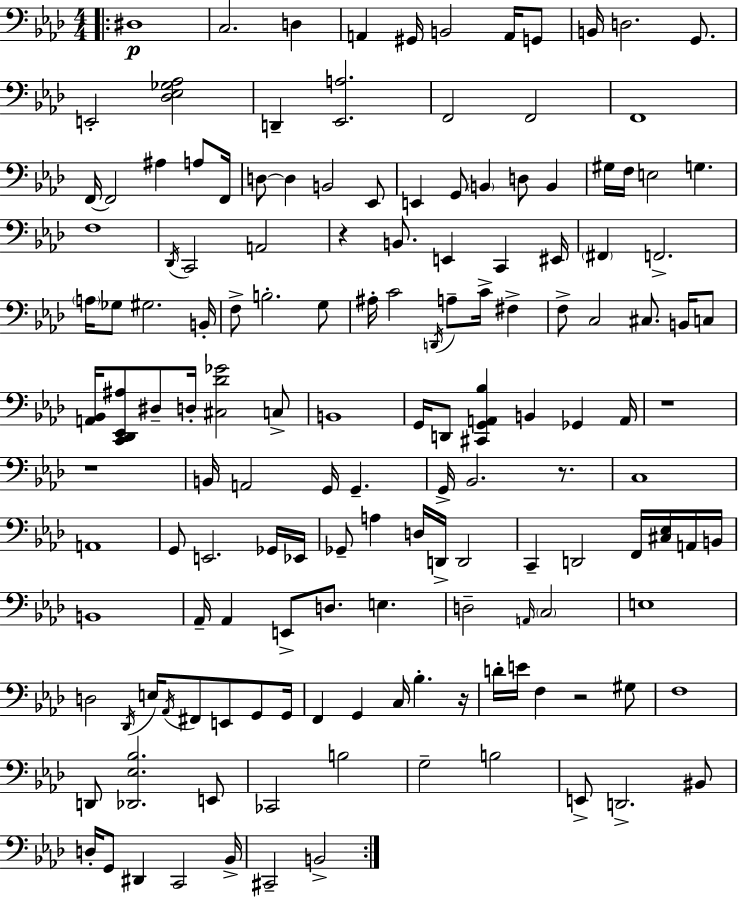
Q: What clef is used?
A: bass